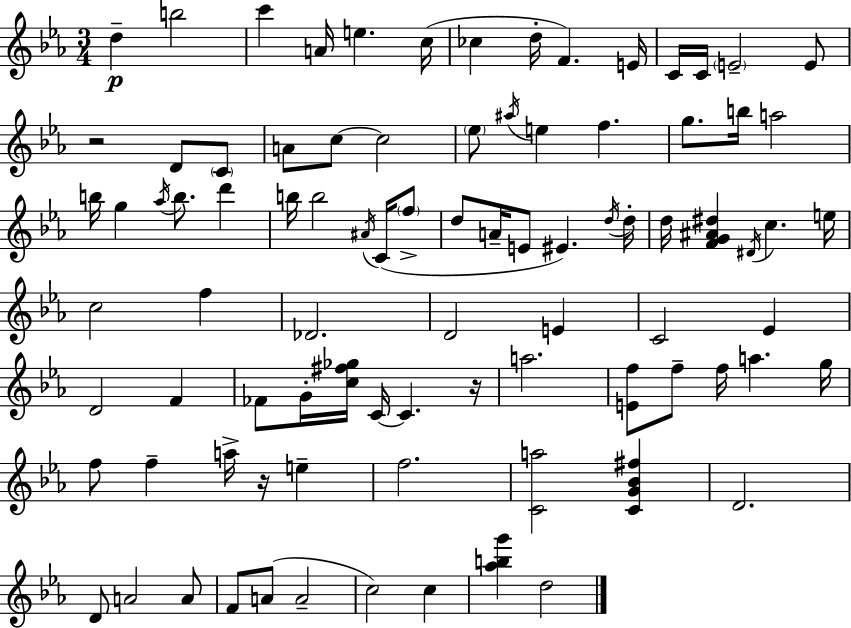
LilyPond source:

{
  \clef treble
  \numericTimeSignature
  \time 3/4
  \key ees \major
  d''4--\p b''2 | c'''4 a'16 e''4. c''16( | ces''4 d''16-. f'4.) e'16 | c'16 c'16 \parenthesize e'2-- e'8 | \break r2 d'8 \parenthesize c'8 | a'8 c''8~ c''2 | \parenthesize ees''8 \acciaccatura { ais''16 } e''4 f''4. | g''8. b''16 a''2 | \break b''16 g''4 \acciaccatura { aes''16 } b''8. d'''4 | b''16 b''2 \acciaccatura { ais'16 } c'16( \parenthesize f''8-> | d''8 a'16-- e'8 eis'4.) \acciaccatura { d''16 } d''16-. | d''16 <f' g' ais' dis''>4 \acciaccatura { dis'16 } c''4. e''16 | \break c''2 f''4 | des'2. | d'2 e'4 | c'2 ees'4 | \break d'2 f'4 | fes'8 g'16-. <c'' fis'' ges''>16 c'16~ c'4. r16 | a''2. | <e' f''>8 f''8-- f''16 a''4. g''16 | \break f''8 f''4-- a''16-> r16 e''4-- | f''2. | <c' a''>2 <c' g' bes' fis''>4 | d'2. | \break d'8 a'2 a'8 | f'8 a'8( a'2-- | c''2) c''4 | <aes'' b'' g'''>4 d''2 | \break \bar "|."
}